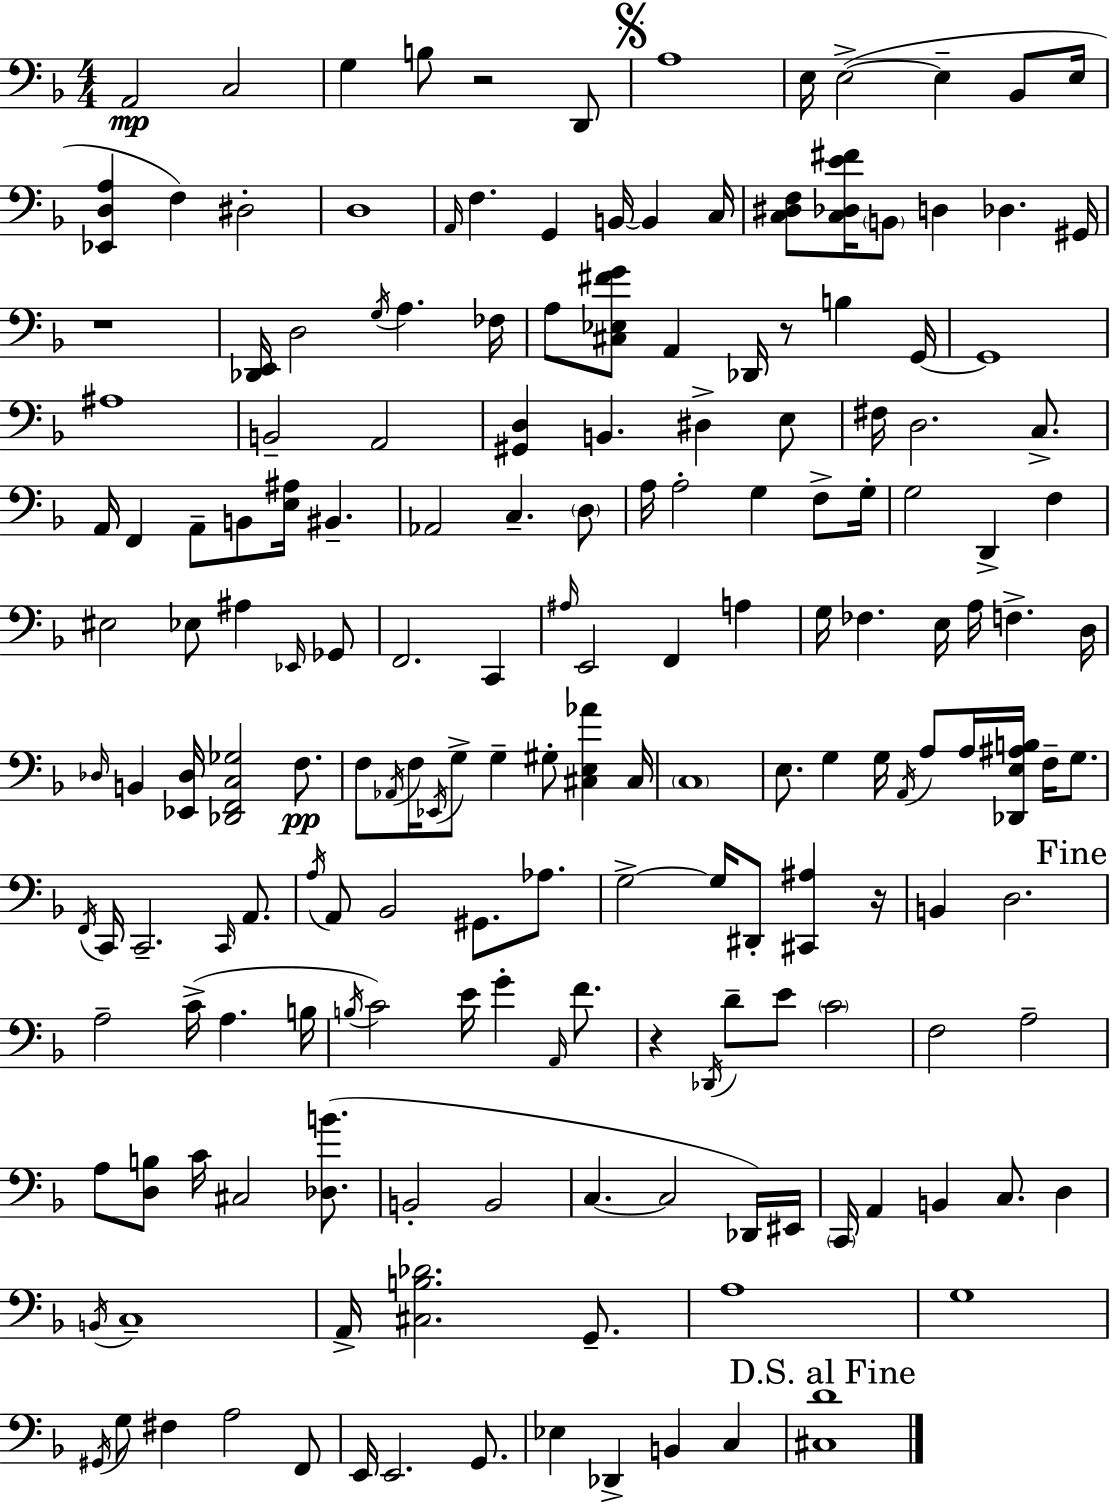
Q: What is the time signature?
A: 4/4